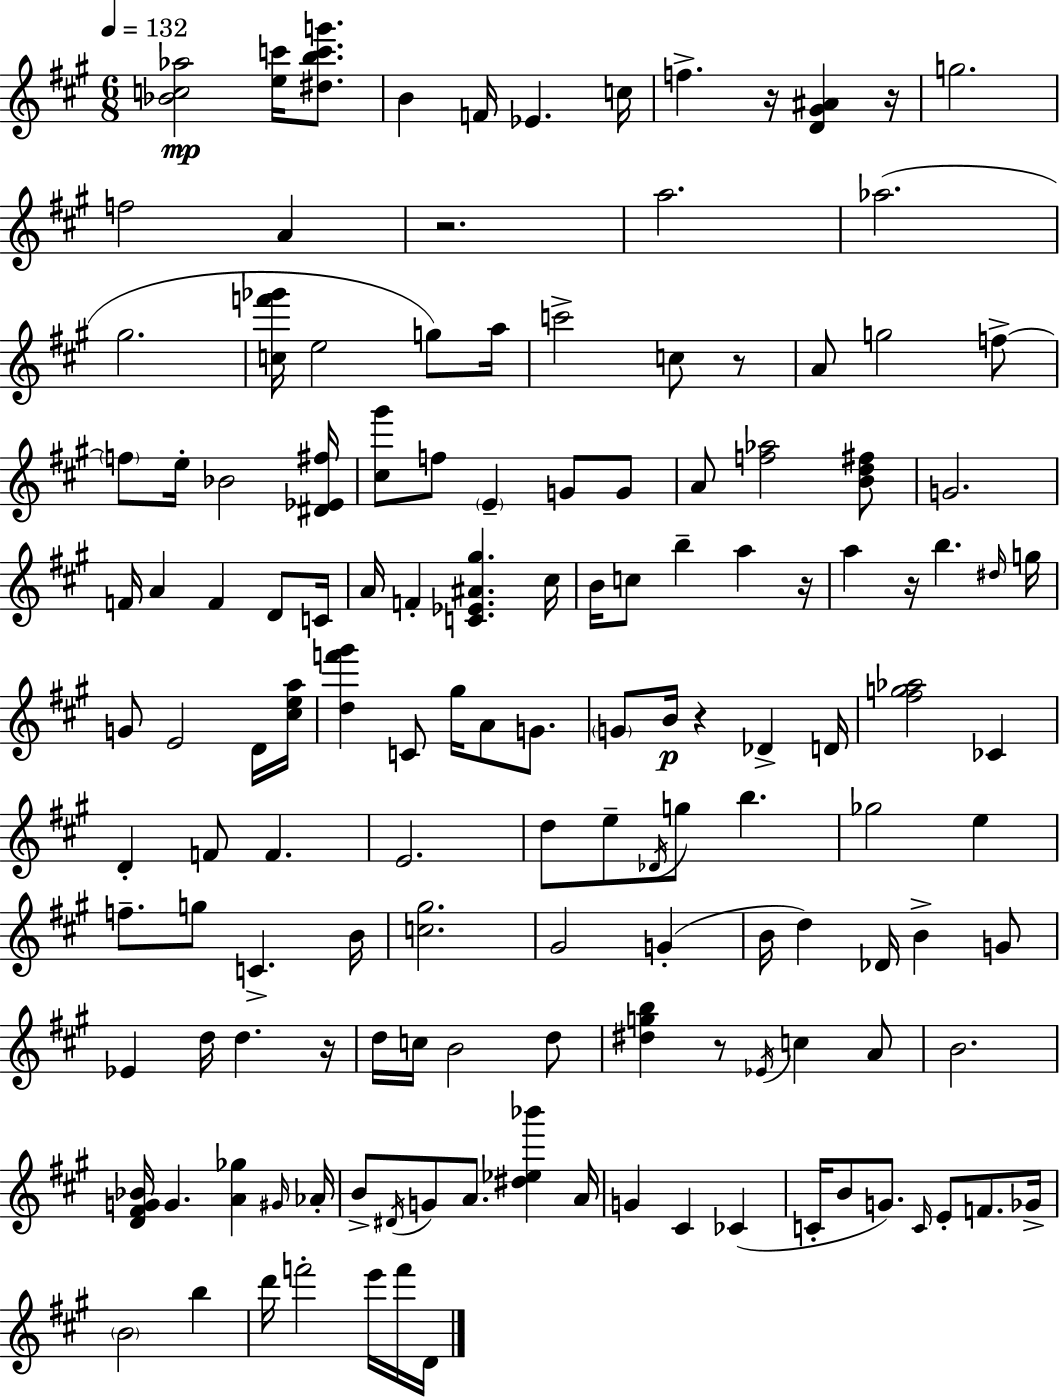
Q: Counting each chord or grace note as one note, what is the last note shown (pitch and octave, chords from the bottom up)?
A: D4